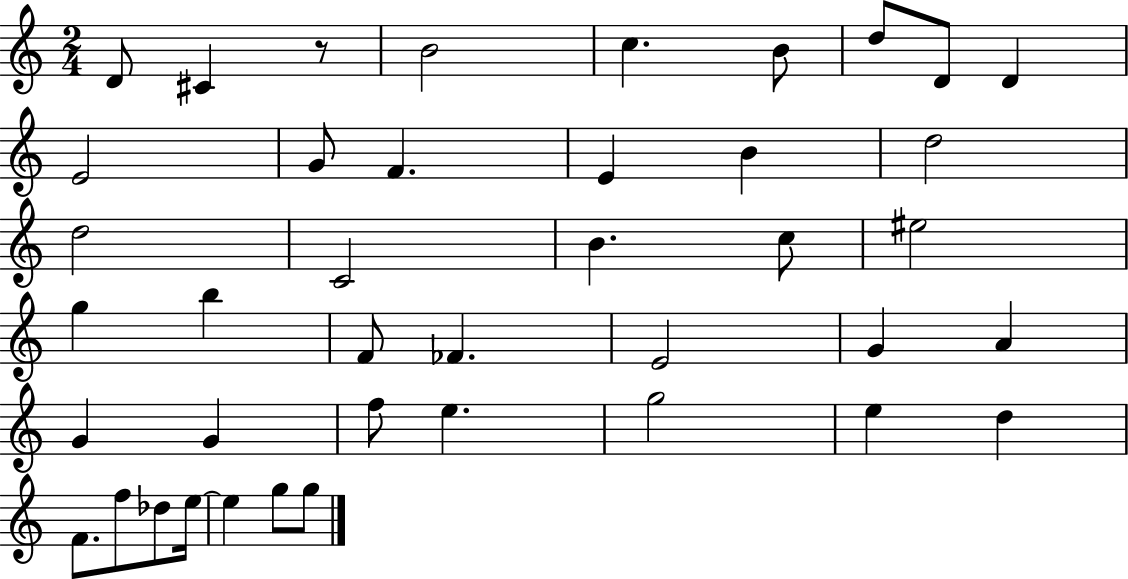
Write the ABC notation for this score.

X:1
T:
M:2/4
L:1/8
K:C
D ^C2 z | B4 | c3 B | d D D2 |
E4 | G F3 | E2 B2 | d4 |
d4 | C4 | B3 c | ^e4 |
g2 b2 | F _F3 | E4 | G2 A2 |
G2 G2 | f e3 | g4 | e2 d2 |
F3/2 f _d e/2- | e2 g g |]